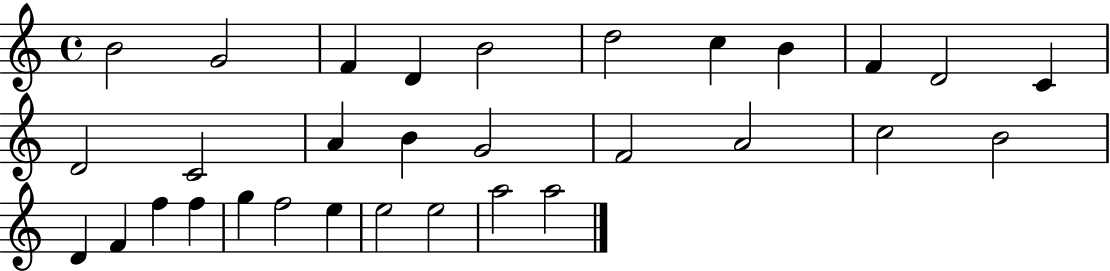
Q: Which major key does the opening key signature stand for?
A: C major